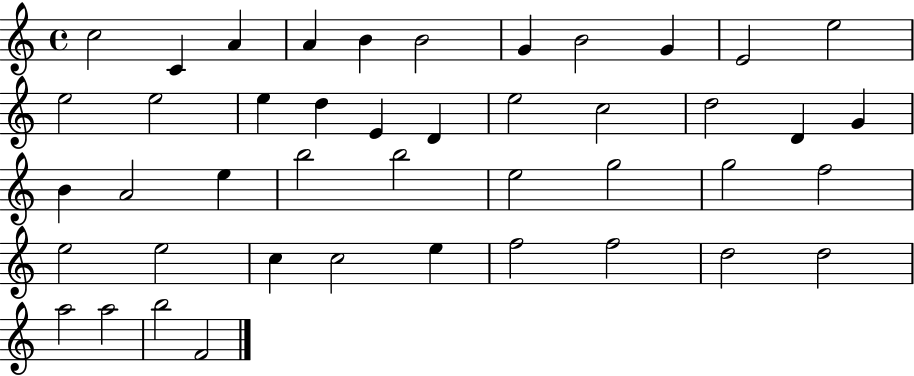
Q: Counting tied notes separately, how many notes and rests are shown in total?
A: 44